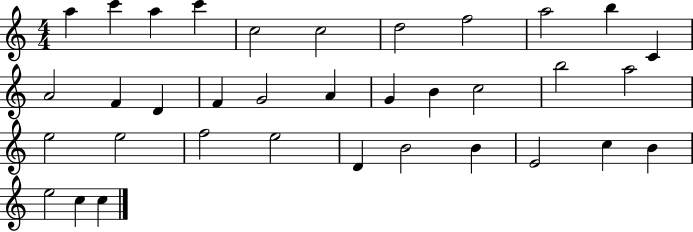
A5/q C6/q A5/q C6/q C5/h C5/h D5/h F5/h A5/h B5/q C4/q A4/h F4/q D4/q F4/q G4/h A4/q G4/q B4/q C5/h B5/h A5/h E5/h E5/h F5/h E5/h D4/q B4/h B4/q E4/h C5/q B4/q E5/h C5/q C5/q